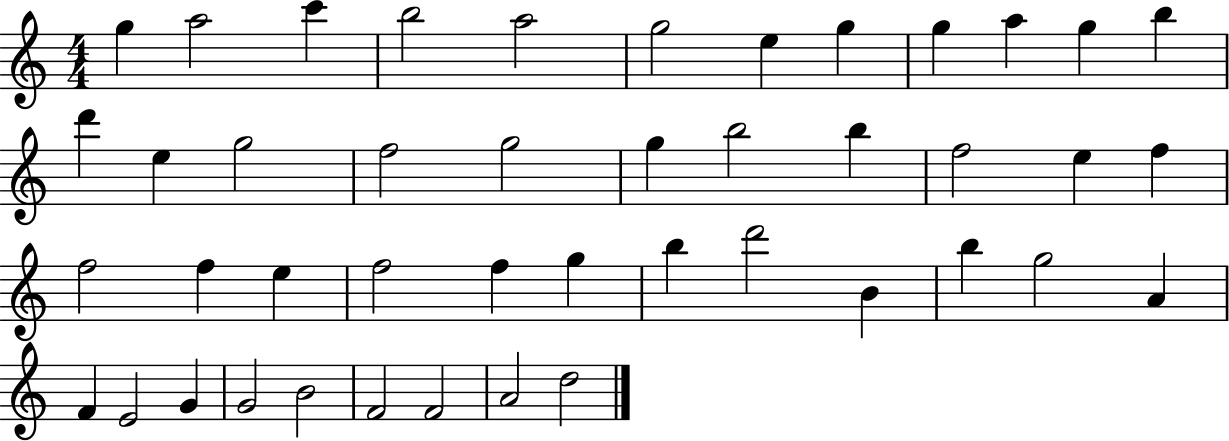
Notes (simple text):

G5/q A5/h C6/q B5/h A5/h G5/h E5/q G5/q G5/q A5/q G5/q B5/q D6/q E5/q G5/h F5/h G5/h G5/q B5/h B5/q F5/h E5/q F5/q F5/h F5/q E5/q F5/h F5/q G5/q B5/q D6/h B4/q B5/q G5/h A4/q F4/q E4/h G4/q G4/h B4/h F4/h F4/h A4/h D5/h